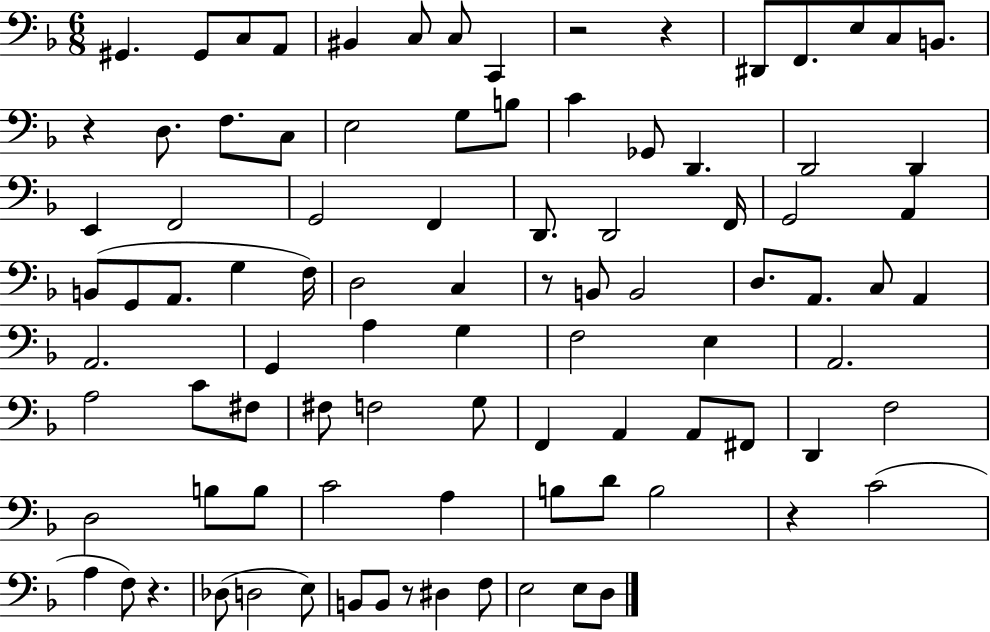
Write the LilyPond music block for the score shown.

{
  \clef bass
  \numericTimeSignature
  \time 6/8
  \key f \major
  gis,4. gis,8 c8 a,8 | bis,4 c8 c8 c,4 | r2 r4 | dis,8 f,8. e8 c8 b,8. | \break r4 d8. f8. c8 | e2 g8 b8 | c'4 ges,8 d,4. | d,2 d,4 | \break e,4 f,2 | g,2 f,4 | d,8. d,2 f,16 | g,2 a,4 | \break b,8( g,8 a,8. g4 f16) | d2 c4 | r8 b,8 b,2 | d8. a,8. c8 a,4 | \break a,2. | g,4 a4 g4 | f2 e4 | a,2. | \break a2 c'8 fis8 | fis8 f2 g8 | f,4 a,4 a,8 fis,8 | d,4 f2 | \break d2 b8 b8 | c'2 a4 | b8 d'8 b2 | r4 c'2( | \break a4 f8) r4. | des8( d2 e8) | b,8 b,8 r8 dis4 f8 | e2 e8 d8 | \break \bar "|."
}